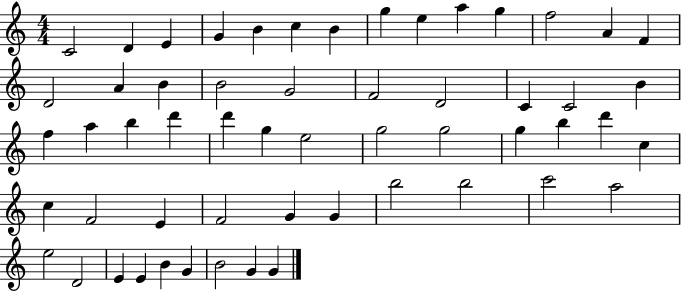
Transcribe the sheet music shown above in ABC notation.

X:1
T:
M:4/4
L:1/8
K:C
C4 D2 E2 | G2 B2 c2 B2 | g2 e2 a2 g2 | f4 A2 F2 |
D4 A2 B2 | B4 G4 | F4 D4 | C2 C4 B2 |
f2 a2 b2 d'2 | d'2 g2 e4 | g4 g4 | g2 b2 d'2 c2 |
c2 F4 E2 | F4 G2 G2 | b4 b4 | c'4 a4 |
e4 D4 | E2 E2 B2 G2 | B4 G2 G2 |]